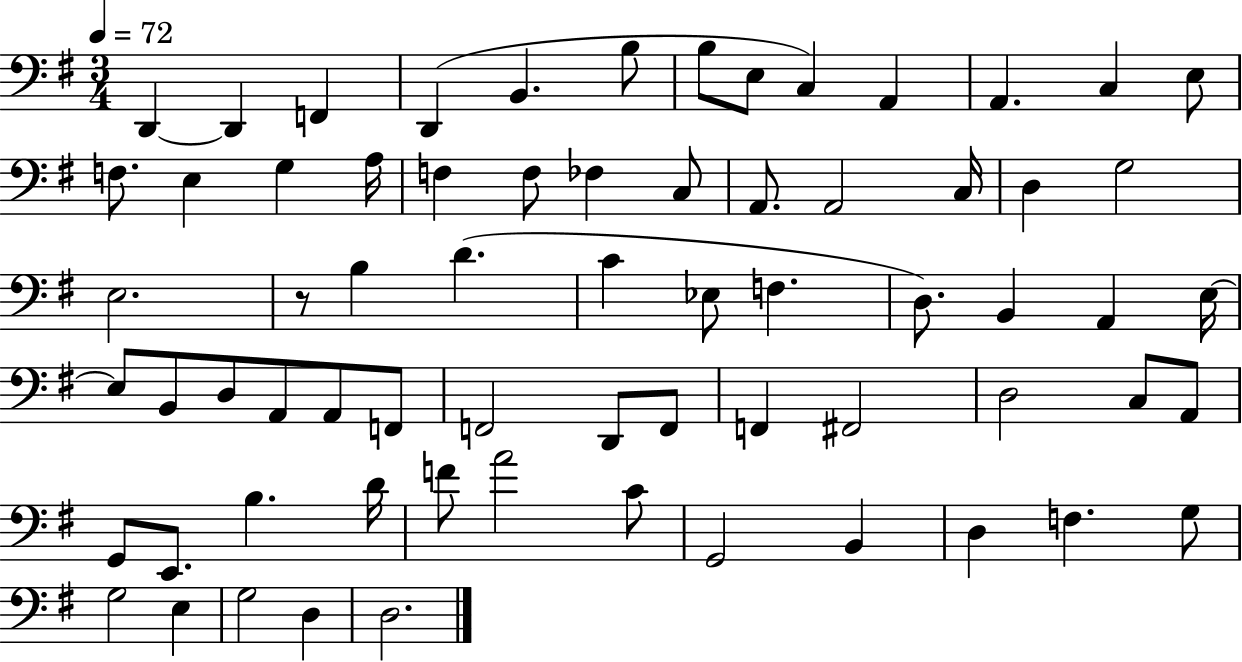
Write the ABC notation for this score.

X:1
T:
M:3/4
L:1/8
Q:1/4=72
K:G clef=bass
D,,2- D,,2 =F,,2 | (D,,2 B,,3 B, | B, E, C,2) A,,2 | A,,3 C,2 E, |
=F,3/2 E,2 G,2 A,/2 | =F,2 =F, _F,2 C, | A,,3/2 A,,4 C,/2 | D,2 G,4 |
E,6 | z B,2 (D3 | C2 _E, =F,3 | D,3/2) B,,2 A,,2 E,/2- |
E, B,, D, A,, A,, =F,, | =F,,4 D,, =F,, | =F,,2 ^F,,4 | D,4 C, A,, |
G,, E,,3/2 B,3 D/2 | =F A4 C | G,,4 B,,2 | D,2 =F,3 G, |
G,4 E,2 | G,4 D,2 | D,6 |]